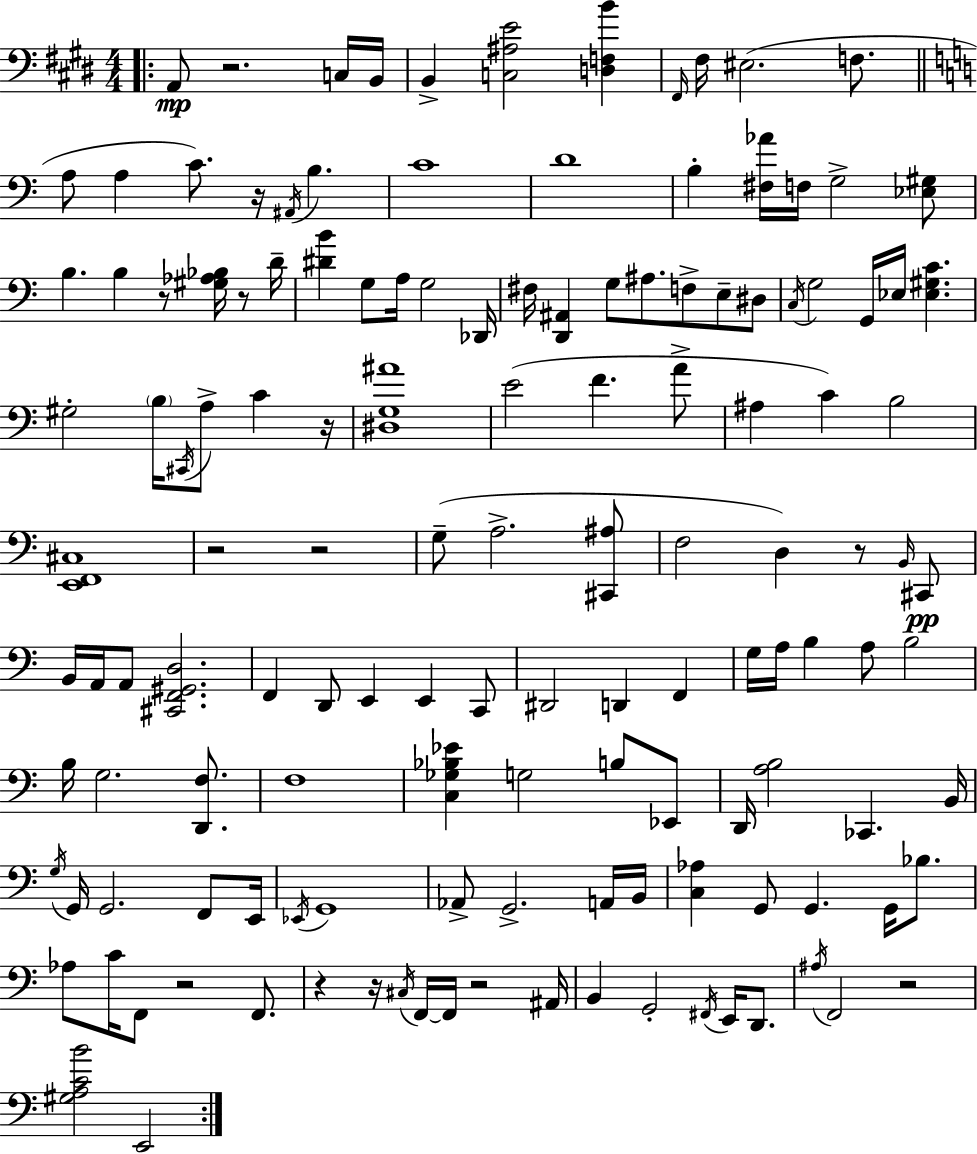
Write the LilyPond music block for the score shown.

{
  \clef bass
  \numericTimeSignature
  \time 4/4
  \key e \major
  \repeat volta 2 { \bar ".|:" a,8\mp r2. c16 b,16 | b,4-> <c ais e'>2 <d f b'>4 | \grace { fis,16 } fis16 eis2.( f8. | \bar "||" \break \key c \major a8 a4 c'8.) r16 \acciaccatura { ais,16 } b4. | c'1 | d'1 | b4-. <fis aes'>16 f16 g2-> <ees gis>8 | \break b4. b4 r8 <gis aes bes>16 r8 d'16-- | <dis' b'>4 g8 a16 g2 des,16 | fis16 <d, ais,>4 g8 ais8. f8-> e8-- dis8 | \acciaccatura { c16 } g2 g,16 ees16 <ees gis c'>4. | \break gis2-. \parenthesize b16 \acciaccatura { cis,16 } a8-> c'4 r16 | <dis g ais'>1 | e'2( f'4. a'8-> | ais4 c'4) b2 | \break <e, f, cis>1 | r2 r2 | g8--( a2.-> <cis, ais>8 | f2 d4) r8 \grace { b,16 }\pp cis,8 | \break b,16 a,16 a,8 <cis, f, gis, d>2. | f,4 d,8 e,4 e,4 c,8 | dis,2 d,4 f,4 | g16 a16 b4 a8 b2 | \break b16 g2. <d, f>8. | f1 | <c ges bes ees'>4 g2 b8 ees,8 | d,16 <a b>2 ces,4. b,16 | \break \acciaccatura { g16 } g,16 g,2. f,8 e,16 | \acciaccatura { ees,16 } g,1 | aes,8-> g,2.-> a,16 b,16 | <c aes>4 g,8 g,4. g,16 bes8. | \break aes8 c'16 f,8 r2 f,8. | r4 r16 \acciaccatura { cis16 } f,16~ f,16 r2 ais,16 | b,4 g,2-. \acciaccatura { fis,16 } e,16 d,8. | \acciaccatura { ais16 } f,2 r2 | \break <gis a c' b'>2 e,2 | }
}